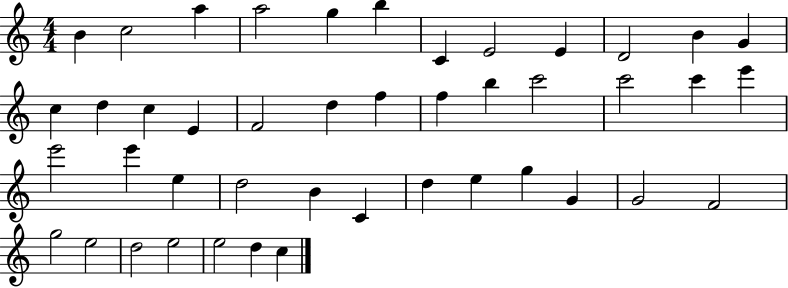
{
  \clef treble
  \numericTimeSignature
  \time 4/4
  \key c \major
  b'4 c''2 a''4 | a''2 g''4 b''4 | c'4 e'2 e'4 | d'2 b'4 g'4 | \break c''4 d''4 c''4 e'4 | f'2 d''4 f''4 | f''4 b''4 c'''2 | c'''2 c'''4 e'''4 | \break e'''2 e'''4 e''4 | d''2 b'4 c'4 | d''4 e''4 g''4 g'4 | g'2 f'2 | \break g''2 e''2 | d''2 e''2 | e''2 d''4 c''4 | \bar "|."
}